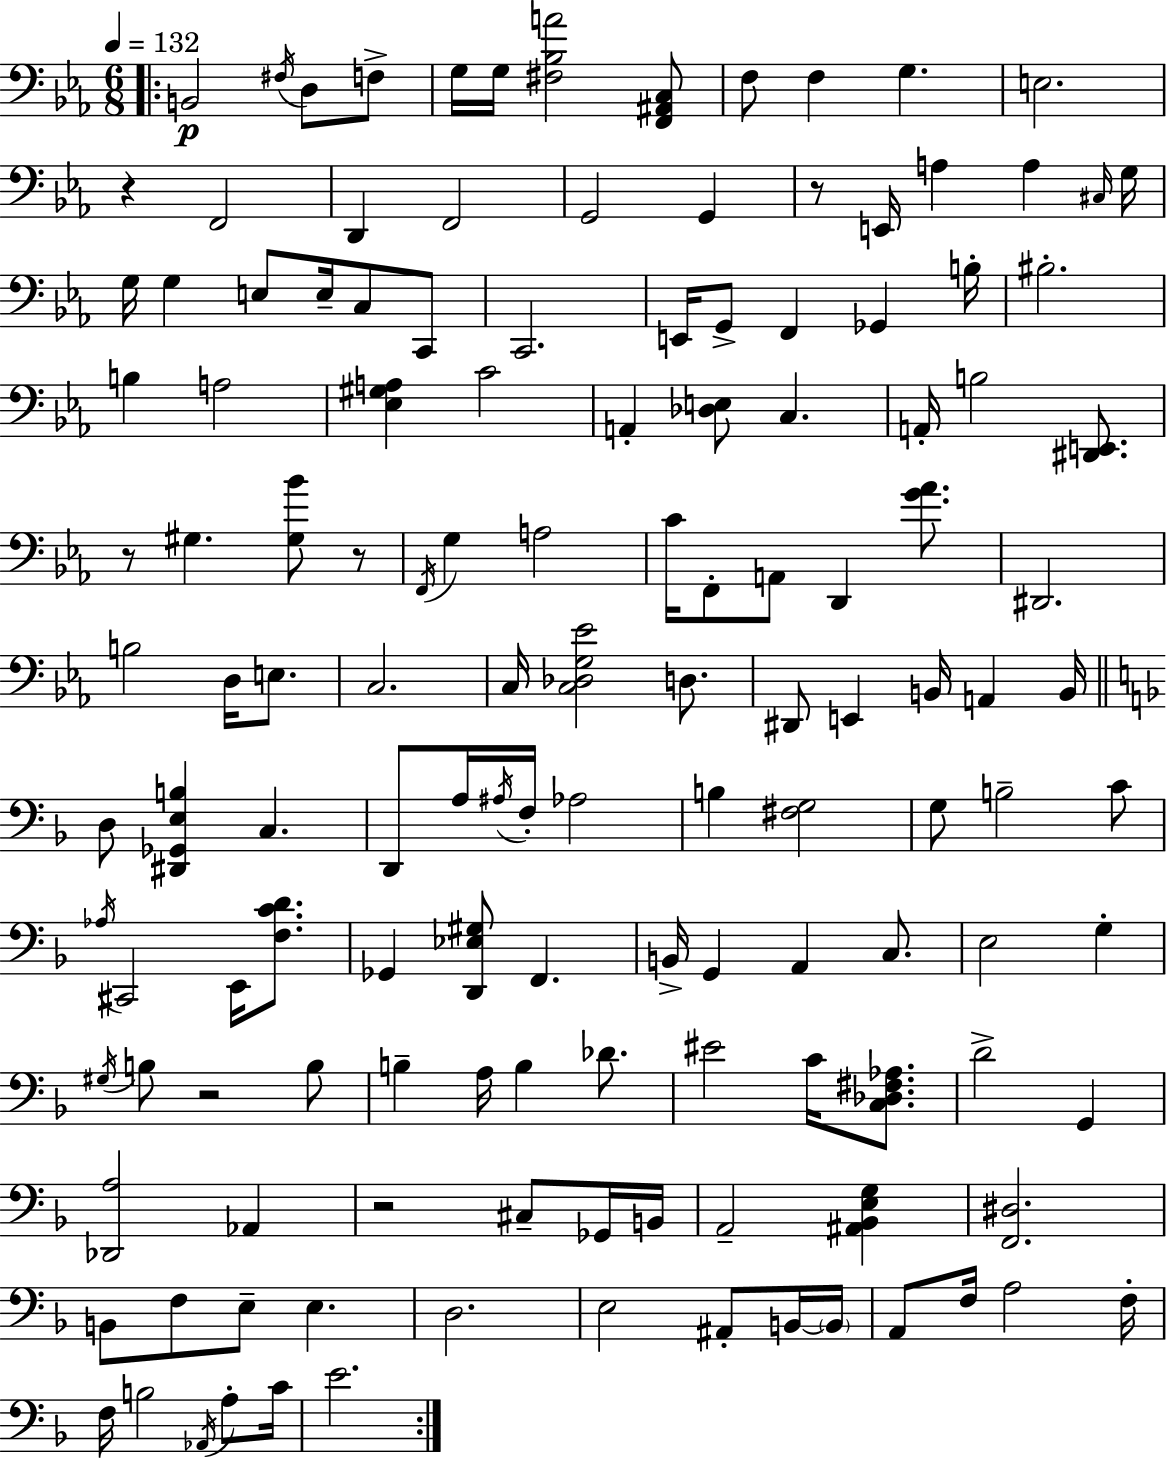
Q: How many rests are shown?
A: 6